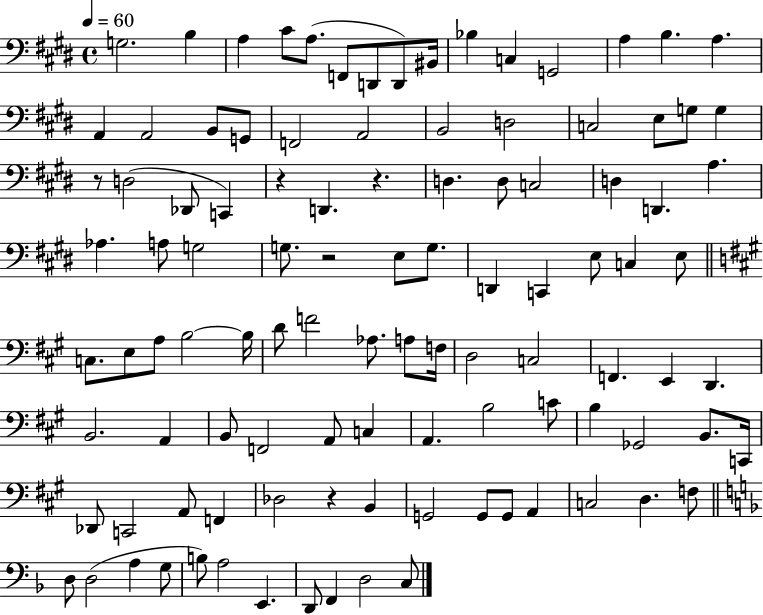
{
  \clef bass
  \time 4/4
  \defaultTimeSignature
  \key e \major
  \tempo 4 = 60
  g2. b4 | a4 cis'8 a8.( f,8 d,8 d,8) bis,16 | bes4 c4 g,2 | a4 b4. a4. | \break a,4 a,2 b,8 g,8 | f,2 a,2 | b,2 d2 | c2 e8 g8 g4 | \break r8 d2( des,8 c,4) | r4 d,4. r4. | d4. d8 c2 | d4 d,4. a4. | \break aes4. a8 g2 | g8. r2 e8 g8. | d,4 c,4 e8 c4 e8 | \bar "||" \break \key a \major c8. e8 a8 b2~ b16 | d'8 f'2 aes8. a8 f16 | d2 c2 | f,4. e,4 d,4. | \break b,2. a,4 | b,8 f,2 a,8 c4 | a,4. b2 c'8 | b4 ges,2 b,8. c,16 | \break des,8 c,2 a,8 f,4 | des2 r4 b,4 | g,2 g,8 g,8 a,4 | c2 d4. f8 | \break \bar "||" \break \key f \major d8 d2( a4 g8 | b8) a2 e,4. | d,8 f,4 d2 c8 | \bar "|."
}